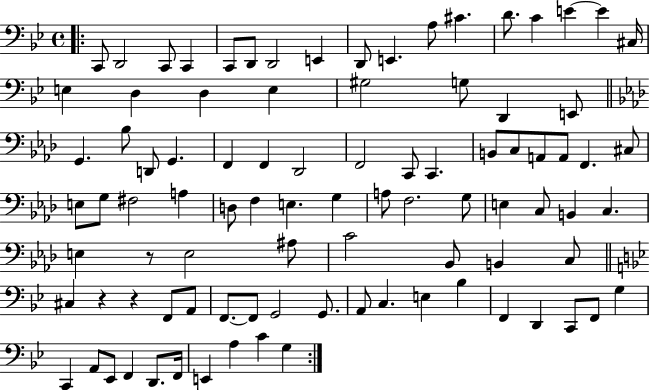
{
  \clef bass
  \time 4/4
  \defaultTimeSignature
  \key bes \major
  \repeat volta 2 { \bar ".|:" c,8 d,2 c,8 c,4 | c,8 d,8 d,2 e,4 | d,8 e,4. a8 cis'4. | d'8. c'4 e'4~ e'4 cis16 | \break e4 d4 d4 e4 | gis2 g8 d,4 e,8 | \bar "||" \break \key aes \major g,4. bes8 d,8 g,4. | f,4 f,4 des,2 | f,2 c,8 c,4. | b,8 c8 a,8 a,8 f,4. cis8 | \break e8 g8 fis2 a4 | d8 f4 e4. g4 | a8 f2. g8 | e4 c8 b,4 c4. | \break e4 r8 e2 ais8 | c'2 bes,8 b,4 c8 | \bar "||" \break \key bes \major cis4 r4 r4 f,8 a,8 | f,8.~ f,8 g,2 g,8. | a,8 c4. e4 bes4 | f,4 d,4 c,8 f,8 g4 | \break c,4 a,8 ees,8 f,4 d,8. f,16 | e,4 a4 c'4 g4 | }
}